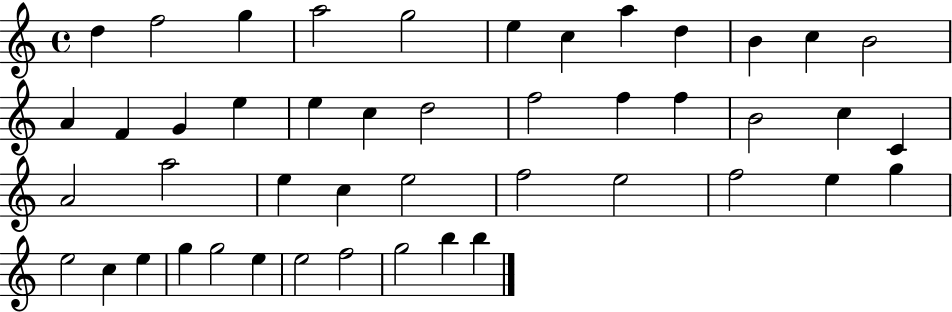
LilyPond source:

{
  \clef treble
  \time 4/4
  \defaultTimeSignature
  \key c \major
  d''4 f''2 g''4 | a''2 g''2 | e''4 c''4 a''4 d''4 | b'4 c''4 b'2 | \break a'4 f'4 g'4 e''4 | e''4 c''4 d''2 | f''2 f''4 f''4 | b'2 c''4 c'4 | \break a'2 a''2 | e''4 c''4 e''2 | f''2 e''2 | f''2 e''4 g''4 | \break e''2 c''4 e''4 | g''4 g''2 e''4 | e''2 f''2 | g''2 b''4 b''4 | \break \bar "|."
}